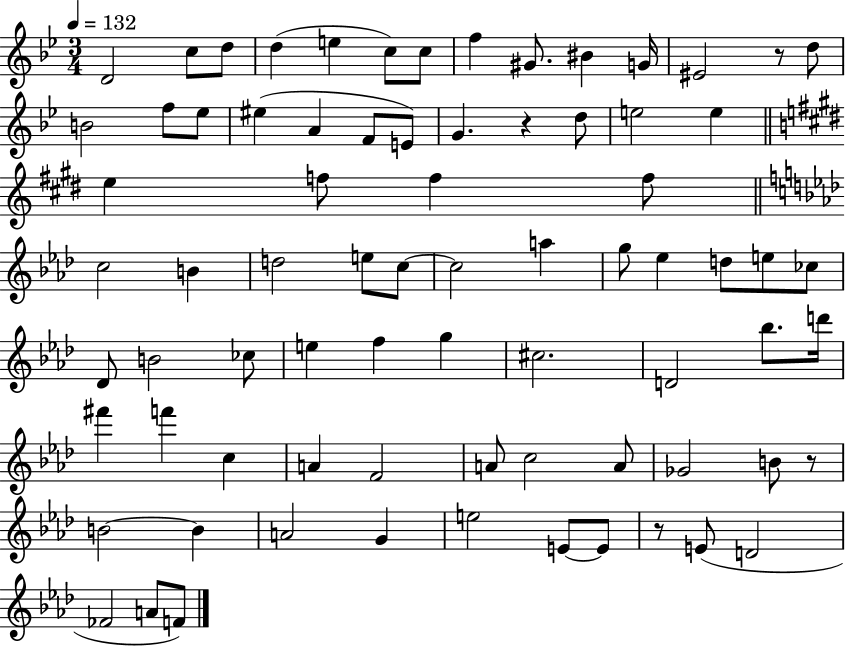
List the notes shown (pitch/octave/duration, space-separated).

D4/h C5/e D5/e D5/q E5/q C5/e C5/e F5/q G#4/e. B#4/q G4/s E#4/h R/e D5/e B4/h F5/e Eb5/e E#5/q A4/q F4/e E4/e G4/q. R/q D5/e E5/h E5/q E5/q F5/e F5/q F5/e C5/h B4/q D5/h E5/e C5/e C5/h A5/q G5/e Eb5/q D5/e E5/e Cb5/e Db4/e B4/h Cb5/e E5/q F5/q G5/q C#5/h. D4/h Bb5/e. D6/s F#6/q F6/q C5/q A4/q F4/h A4/e C5/h A4/e Gb4/h B4/e R/e B4/h B4/q A4/h G4/q E5/h E4/e E4/e R/e E4/e D4/h Fb4/h A4/e F4/e